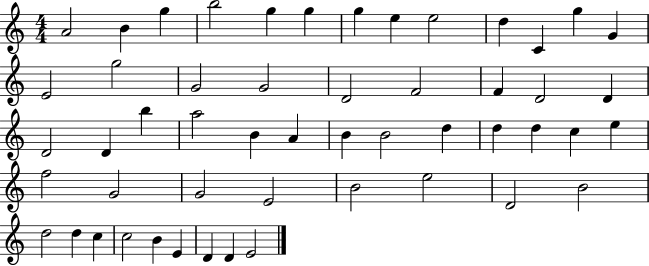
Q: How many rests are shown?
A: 0